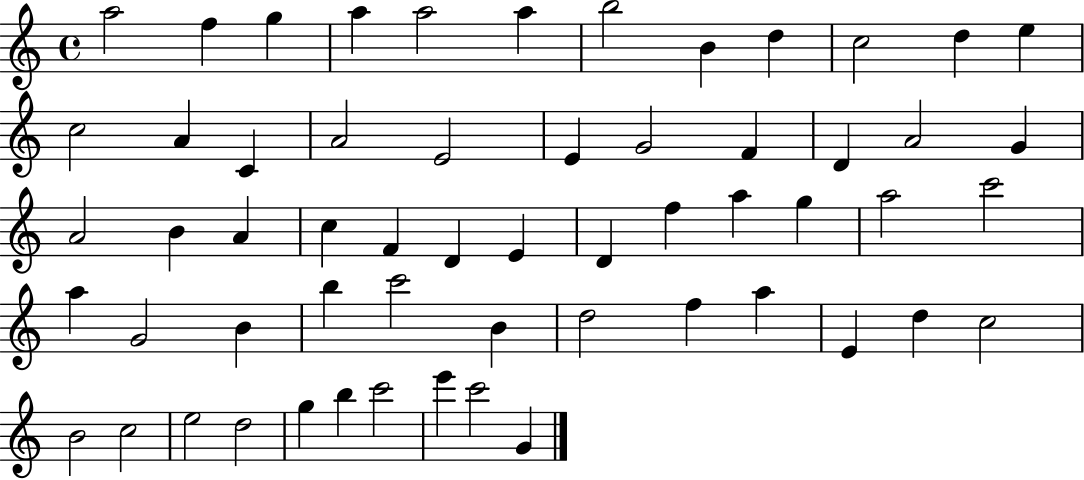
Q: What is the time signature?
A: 4/4